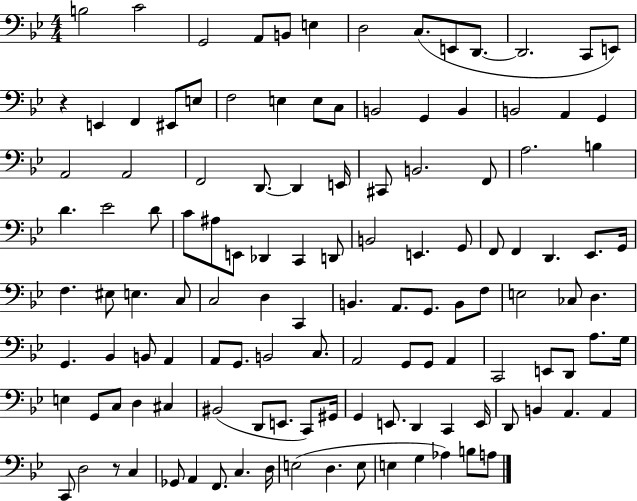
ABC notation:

X:1
T:
M:4/4
L:1/8
K:Bb clef=bass
=B,4 C4 | G,,4 A,, =B,, =E,2 | D,4 (C,3/2 =E,, D,,3/2- | D,,6 C,, =E,,) |
z2 =E,,2 F,,2 ^E,, =E, | F,4 =E,2 =E, C, | =B,,4 G,,2 =B,,2 | =B,,4 A,,2 G,,2 |
A,,4 A,,4 | F,,4 D,,3/2- D,,2 =E,,/2 | ^C,, =B,,6 F,, | A,6 =B,2 |
D3 E4 D | C ^A, =E,, _D,,2 C,,2 =D,, | =B,,4 =E,,3 G,, | F,, F,,2 D,,3 E,,3/2 G,,/2 |
F,3 ^E, =E,3 C, | C,4 D,2 C,,2 | =B,,3 A,,3/2 G,,3/2 =B,, F, | =E,4 _C, D,3 |
G,,3 B,,2 =B,, A,,2 | A,, G,,3/2 =B,,4 C,3/2 | A,,4 G,, G,, A,,2 | C,,4 =E,, D,, A,3/2 G,/2 |
=E,2 G,, C, D,2 ^C,2 | (^B,,4 D,, =E,,3/2 C,,) ^G,,/2 | G,,2 =E,,3/2 D,,2 C,,2 =E,,/2 | D,, =B,,2 A,,3 A,,2 |
C,, D,4 z C,2 | _G,, A,,2 F,,3/2 C,3 D,/2 | (=E,4 D,3 =E, | =E,2 G,2 _A,2) =B, =A, |]